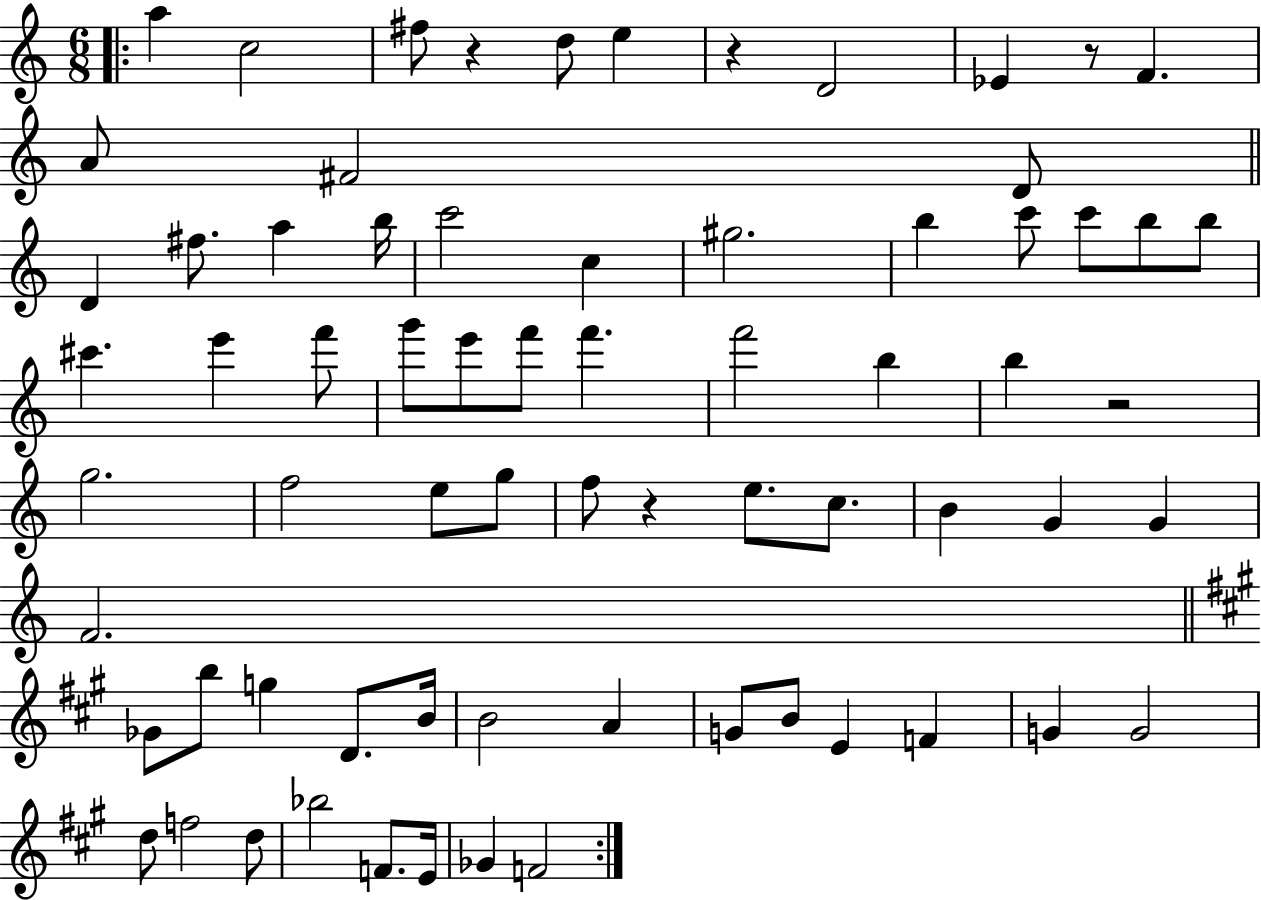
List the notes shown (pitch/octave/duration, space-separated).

A5/q C5/h F#5/e R/q D5/e E5/q R/q D4/h Eb4/q R/e F4/q. A4/e F#4/h D4/e D4/q F#5/e. A5/q B5/s C6/h C5/q G#5/h. B5/q C6/e C6/e B5/e B5/e C#6/q. E6/q F6/e G6/e E6/e F6/e F6/q. F6/h B5/q B5/q R/h G5/h. F5/h E5/e G5/e F5/e R/q E5/e. C5/e. B4/q G4/q G4/q F4/h. Gb4/e B5/e G5/q D4/e. B4/s B4/h A4/q G4/e B4/e E4/q F4/q G4/q G4/h D5/e F5/h D5/e Bb5/h F4/e. E4/s Gb4/q F4/h